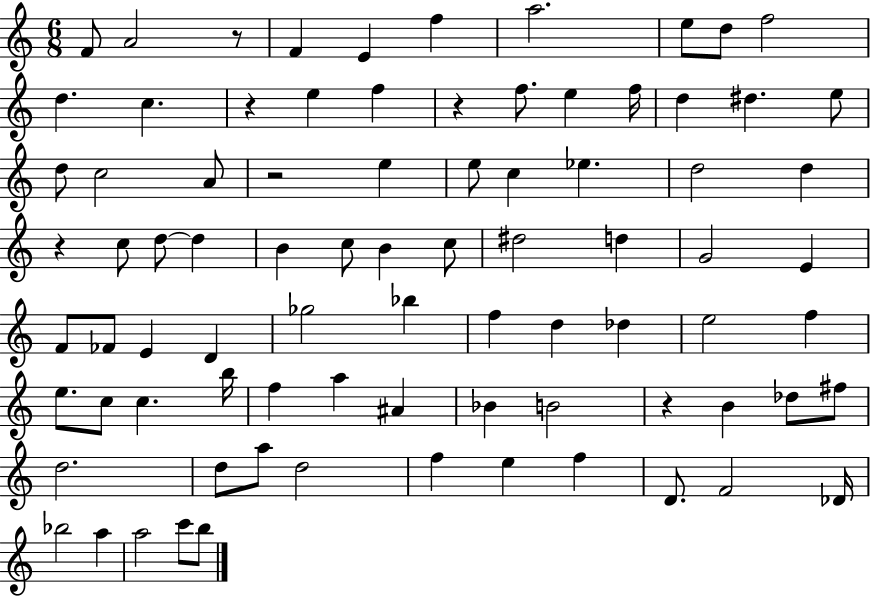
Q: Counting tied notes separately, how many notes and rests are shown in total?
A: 83